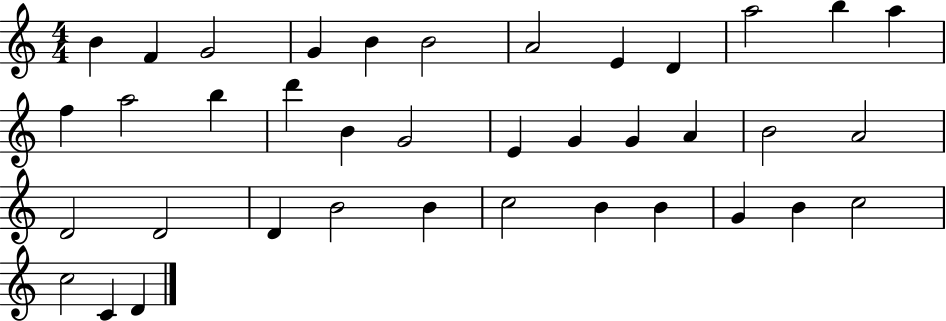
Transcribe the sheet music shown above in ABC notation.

X:1
T:
M:4/4
L:1/8
K:C
B2 F2 G4 | G2 B2 B4 | A4 E2 D2 | a4 b2 a2 |
f2 a4 b2 | d'2 B2 G4 | E2 G2 G2 A2 | B4 A4 |
D4 D4 | D2 B4 B2 | c4 B2 B2 | G2 B2 c4 |
c4 C2 D2 |]